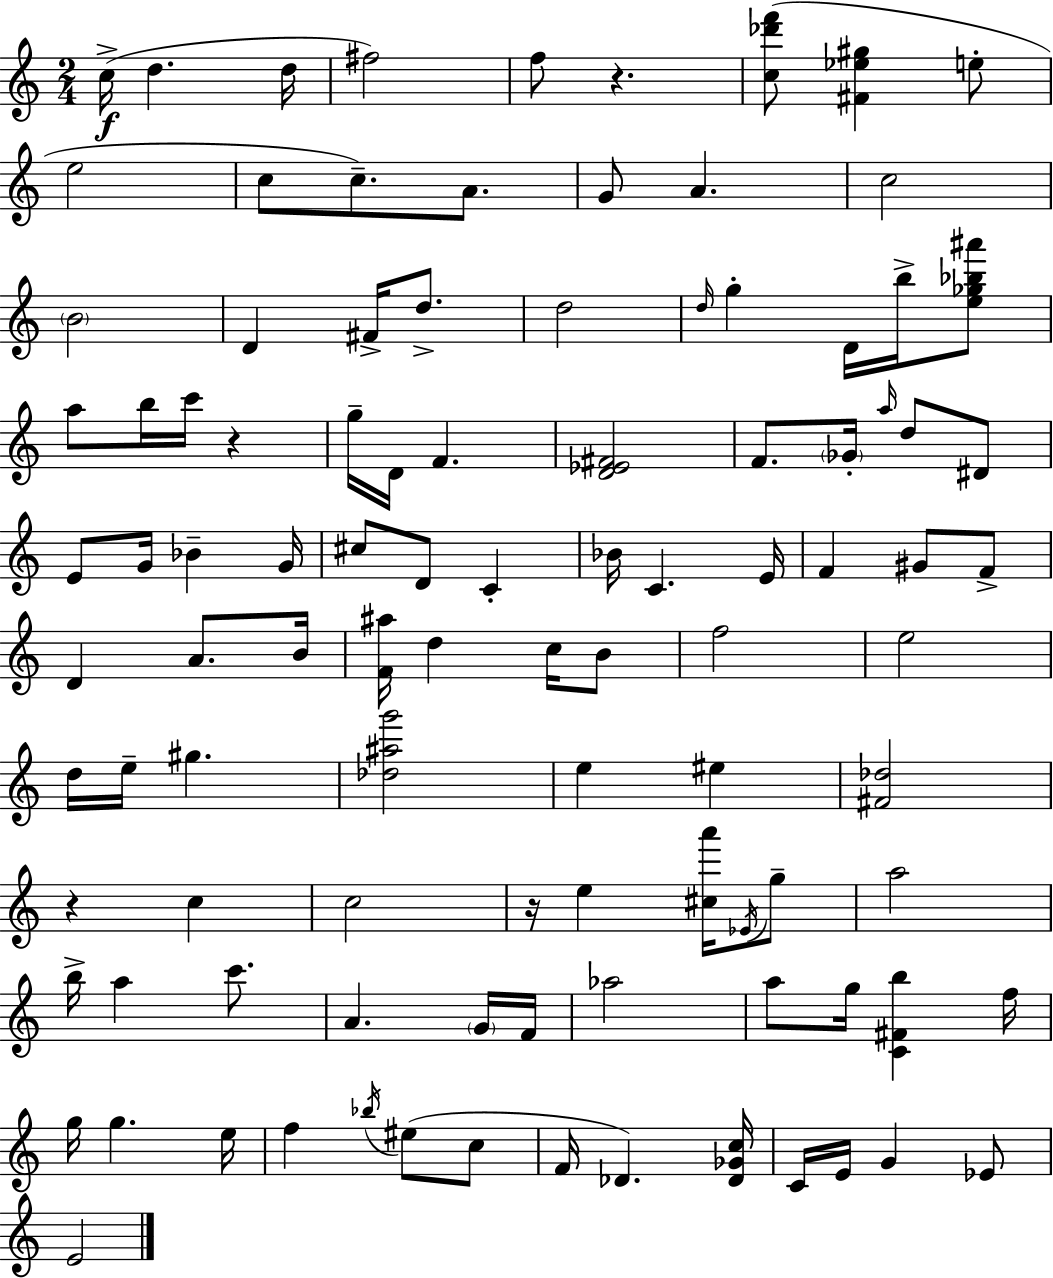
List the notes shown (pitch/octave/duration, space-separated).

C5/s D5/q. D5/s F#5/h F5/e R/q. [C5,Db6,F6]/e [F#4,Eb5,G#5]/q E5/e E5/h C5/e C5/e. A4/e. G4/e A4/q. C5/h B4/h D4/q F#4/s D5/e. D5/h {D5/s} G5/q D4/s B5/s [E5,Gb5,Bb5,A#6]/e A5/e B5/s C6/s R/q G5/s D4/s F4/q. [D4,Eb4,F#4]/h F4/e. Gb4/s {A5/s} D5/e D#4/e E4/e G4/s Bb4/q G4/s C#5/e D4/e C4/q Bb4/s C4/q. E4/s F4/q G#4/e F4/e D4/q A4/e. B4/s [F4,A#5]/s D5/q C5/s B4/e F5/h E5/h D5/s E5/s G#5/q. [Db5,A#5,G6]/h E5/q E#5/q [F#4,Db5]/h R/q C5/q C5/h R/s E5/q [C#5,A6]/s {Eb4/s} G5/e A5/h B5/s A5/q C6/e. A4/q. G4/s F4/s Ab5/h A5/e G5/s [C4,F#4,B5]/q F5/s G5/s G5/q. E5/s F5/q {Bb5/s} E#5/e C5/e F4/s Db4/q. [Db4,Gb4,C5]/s C4/s E4/s G4/q Eb4/e E4/h